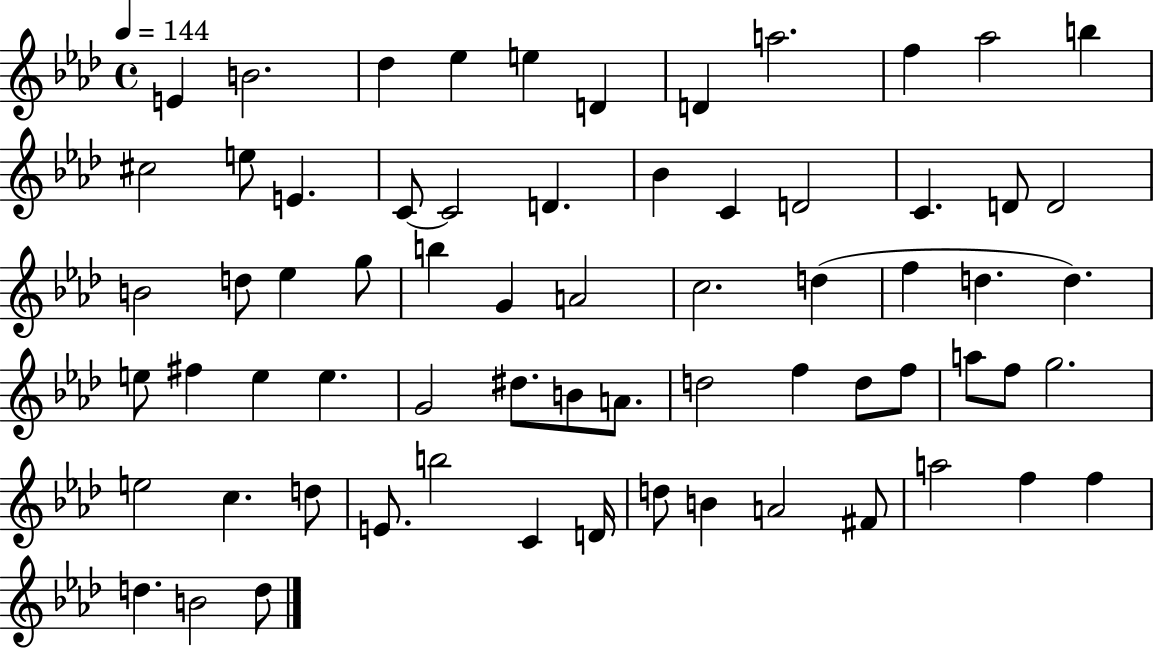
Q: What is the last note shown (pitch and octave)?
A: D5